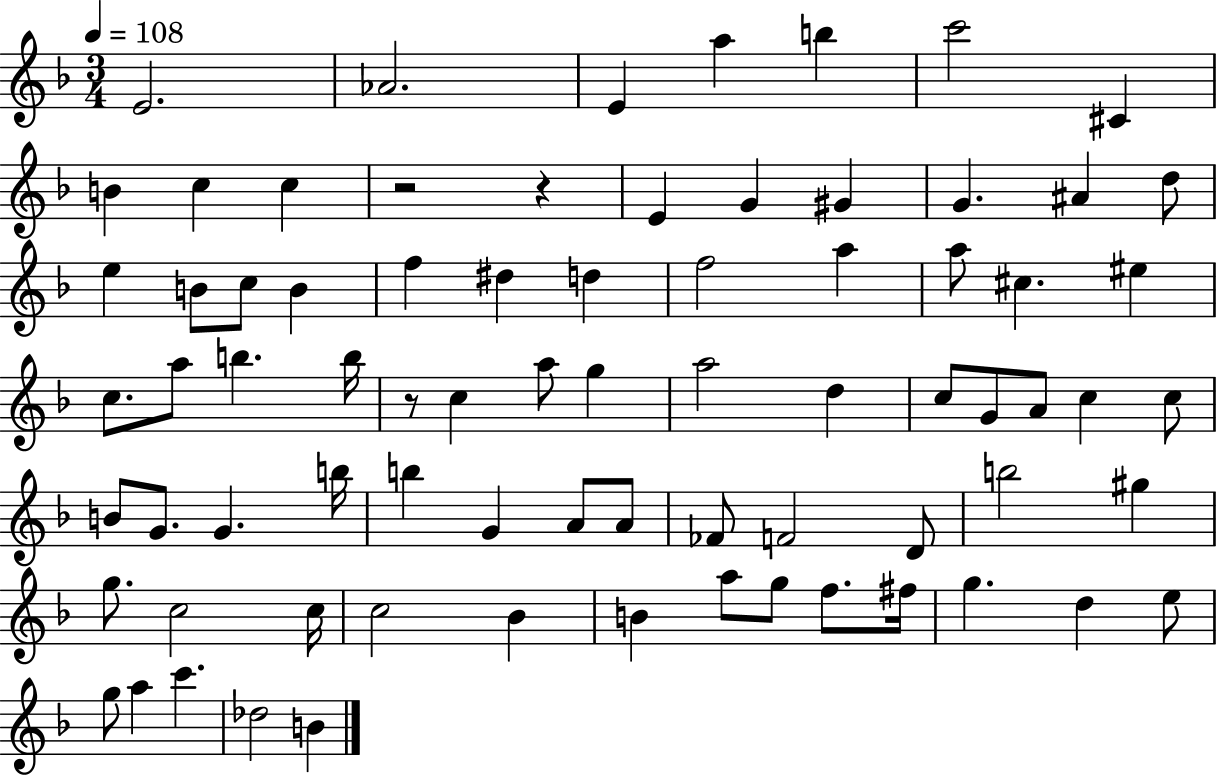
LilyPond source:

{
  \clef treble
  \numericTimeSignature
  \time 3/4
  \key f \major
  \tempo 4 = 108
  e'2. | aes'2. | e'4 a''4 b''4 | c'''2 cis'4 | \break b'4 c''4 c''4 | r2 r4 | e'4 g'4 gis'4 | g'4. ais'4 d''8 | \break e''4 b'8 c''8 b'4 | f''4 dis''4 d''4 | f''2 a''4 | a''8 cis''4. eis''4 | \break c''8. a''8 b''4. b''16 | r8 c''4 a''8 g''4 | a''2 d''4 | c''8 g'8 a'8 c''4 c''8 | \break b'8 g'8. g'4. b''16 | b''4 g'4 a'8 a'8 | fes'8 f'2 d'8 | b''2 gis''4 | \break g''8. c''2 c''16 | c''2 bes'4 | b'4 a''8 g''8 f''8. fis''16 | g''4. d''4 e''8 | \break g''8 a''4 c'''4. | des''2 b'4 | \bar "|."
}